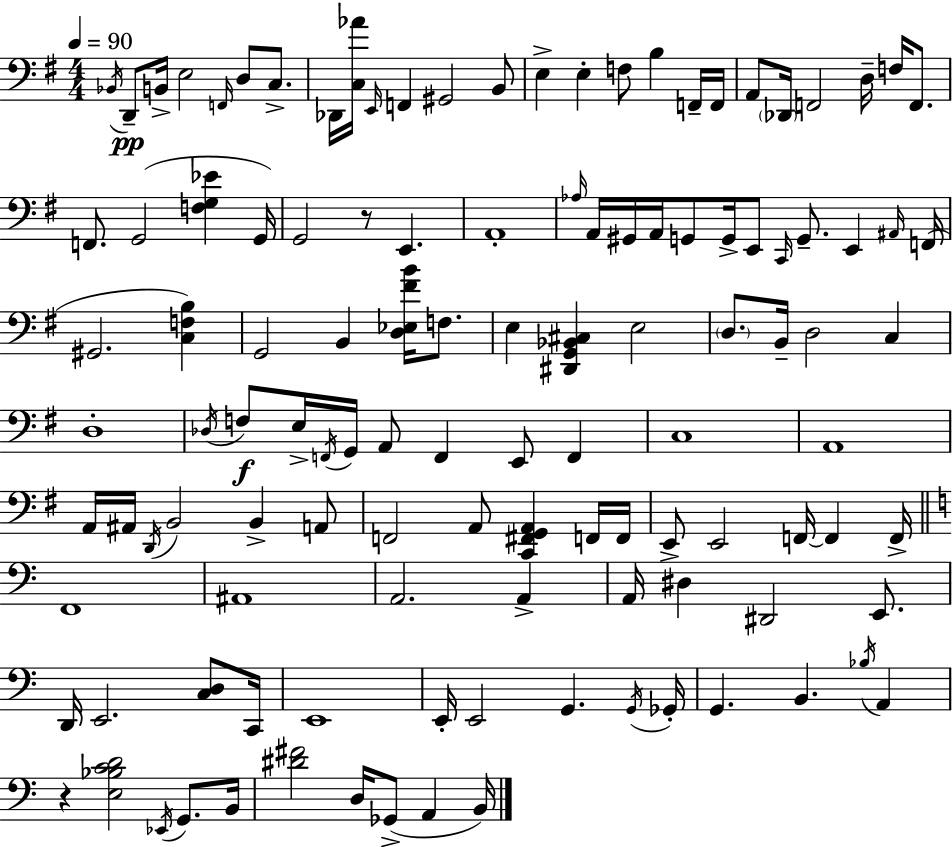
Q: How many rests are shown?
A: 2